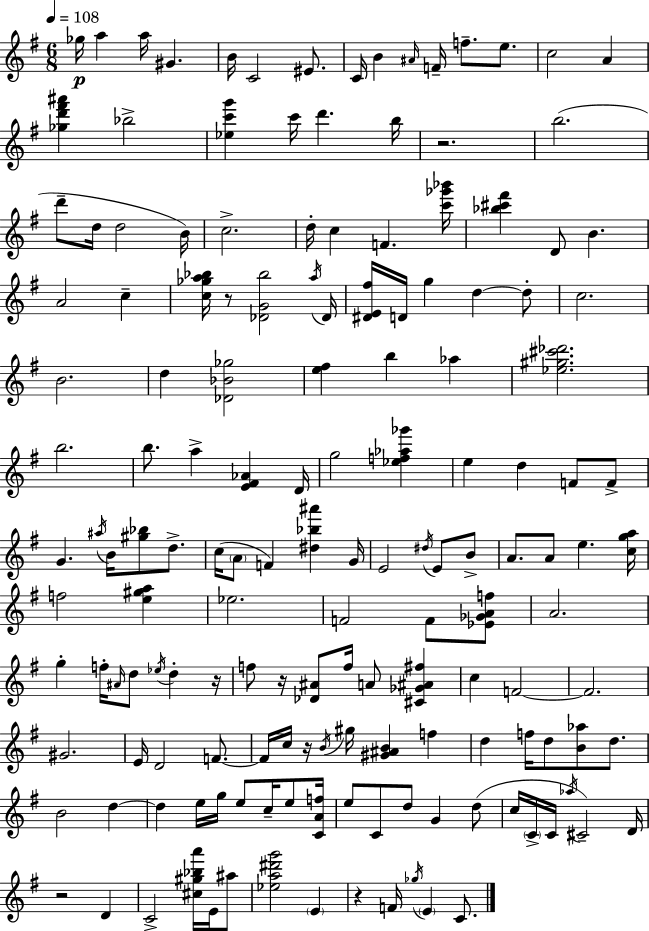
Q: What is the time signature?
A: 6/8